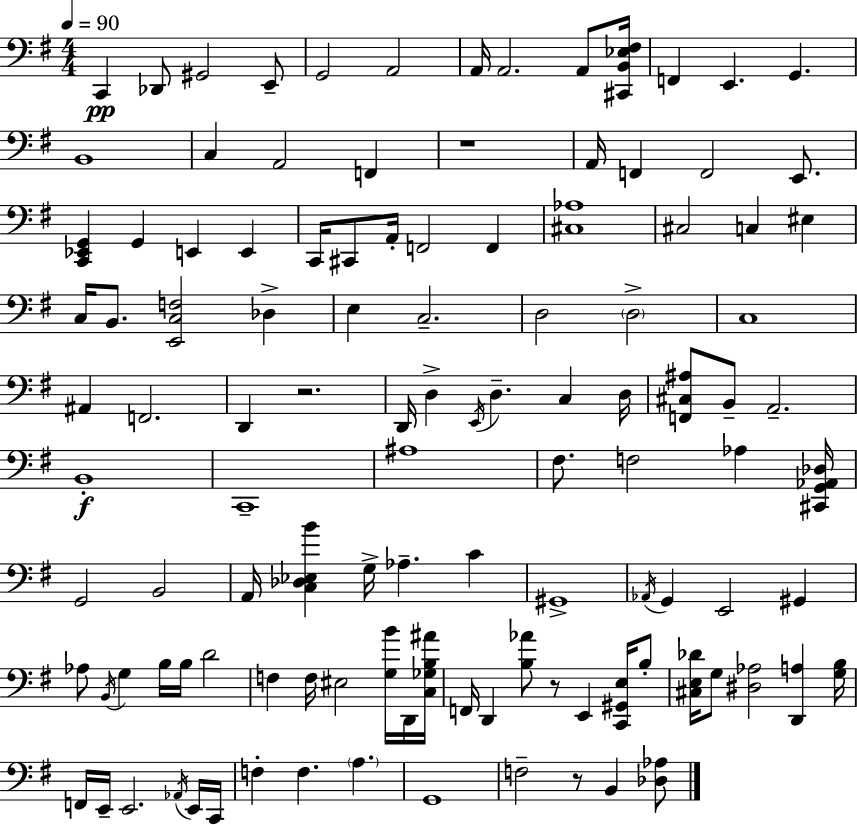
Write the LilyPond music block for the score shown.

{
  \clef bass
  \numericTimeSignature
  \time 4/4
  \key e \minor
  \tempo 4 = 90
  c,4\pp des,8 gis,2 e,8-- | g,2 a,2 | a,16 a,2. a,8 <cis, b, ees fis>16 | f,4 e,4. g,4. | \break b,1 | c4 a,2 f,4 | r1 | a,16 f,4 f,2 e,8. | \break <c, ees, g,>4 g,4 e,4 e,4 | c,16 cis,8 a,16-. f,2 f,4 | <cis aes>1 | cis2 c4 eis4 | \break c16 b,8. <e, c f>2 des4-> | e4 c2.-- | d2 \parenthesize d2-> | c1 | \break ais,4 f,2. | d,4 r2. | d,16 d4-> \acciaccatura { e,16 } d4.-- c4 d16 | <f, cis ais>8 b,8-- a,2.-- | \break b,1-.\f | c,1-- | ais1 | fis8. f2 aes4 <cis, g, aes, des>16 | \break g,2 b,2 | a,16 <c des ees b'>4 g16-> aes4.-- c'4 | gis,1-> | \acciaccatura { aes,16 } g,4 e,2 gis,4 | \break aes8 \acciaccatura { b,16 } g4 b16 b16 d'2 | f4 f16 eis2 <g b'>16 d,16 <c ges b ais'>16 | f,16 d,4 <b aes'>8 r8 e,4 <c, gis, e>16 b8-. | <cis e des'>16 g8 <dis aes>2 <d, a>4 <g b>16 | \break f,16 e,16-- e,2. \acciaccatura { aes,16 } e,16 c,16 | f4-. f4. \parenthesize a4. | g,1 | f2-- r8 b,4 <des aes>8 | \break \bar "|."
}